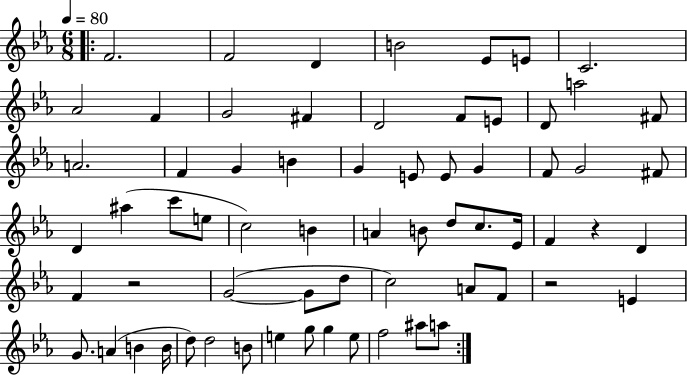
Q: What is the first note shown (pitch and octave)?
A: F4